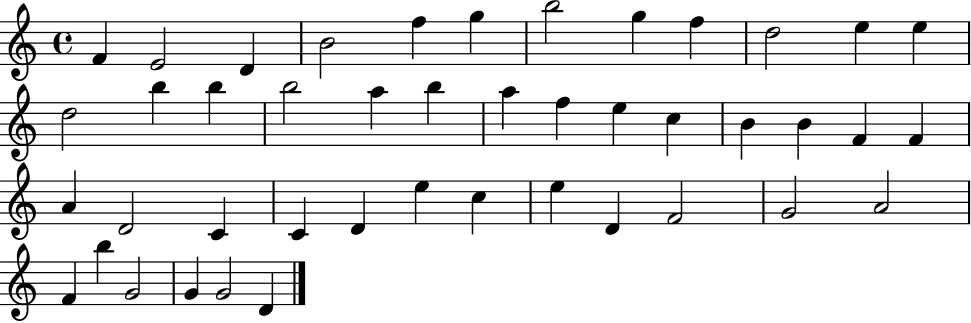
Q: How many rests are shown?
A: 0